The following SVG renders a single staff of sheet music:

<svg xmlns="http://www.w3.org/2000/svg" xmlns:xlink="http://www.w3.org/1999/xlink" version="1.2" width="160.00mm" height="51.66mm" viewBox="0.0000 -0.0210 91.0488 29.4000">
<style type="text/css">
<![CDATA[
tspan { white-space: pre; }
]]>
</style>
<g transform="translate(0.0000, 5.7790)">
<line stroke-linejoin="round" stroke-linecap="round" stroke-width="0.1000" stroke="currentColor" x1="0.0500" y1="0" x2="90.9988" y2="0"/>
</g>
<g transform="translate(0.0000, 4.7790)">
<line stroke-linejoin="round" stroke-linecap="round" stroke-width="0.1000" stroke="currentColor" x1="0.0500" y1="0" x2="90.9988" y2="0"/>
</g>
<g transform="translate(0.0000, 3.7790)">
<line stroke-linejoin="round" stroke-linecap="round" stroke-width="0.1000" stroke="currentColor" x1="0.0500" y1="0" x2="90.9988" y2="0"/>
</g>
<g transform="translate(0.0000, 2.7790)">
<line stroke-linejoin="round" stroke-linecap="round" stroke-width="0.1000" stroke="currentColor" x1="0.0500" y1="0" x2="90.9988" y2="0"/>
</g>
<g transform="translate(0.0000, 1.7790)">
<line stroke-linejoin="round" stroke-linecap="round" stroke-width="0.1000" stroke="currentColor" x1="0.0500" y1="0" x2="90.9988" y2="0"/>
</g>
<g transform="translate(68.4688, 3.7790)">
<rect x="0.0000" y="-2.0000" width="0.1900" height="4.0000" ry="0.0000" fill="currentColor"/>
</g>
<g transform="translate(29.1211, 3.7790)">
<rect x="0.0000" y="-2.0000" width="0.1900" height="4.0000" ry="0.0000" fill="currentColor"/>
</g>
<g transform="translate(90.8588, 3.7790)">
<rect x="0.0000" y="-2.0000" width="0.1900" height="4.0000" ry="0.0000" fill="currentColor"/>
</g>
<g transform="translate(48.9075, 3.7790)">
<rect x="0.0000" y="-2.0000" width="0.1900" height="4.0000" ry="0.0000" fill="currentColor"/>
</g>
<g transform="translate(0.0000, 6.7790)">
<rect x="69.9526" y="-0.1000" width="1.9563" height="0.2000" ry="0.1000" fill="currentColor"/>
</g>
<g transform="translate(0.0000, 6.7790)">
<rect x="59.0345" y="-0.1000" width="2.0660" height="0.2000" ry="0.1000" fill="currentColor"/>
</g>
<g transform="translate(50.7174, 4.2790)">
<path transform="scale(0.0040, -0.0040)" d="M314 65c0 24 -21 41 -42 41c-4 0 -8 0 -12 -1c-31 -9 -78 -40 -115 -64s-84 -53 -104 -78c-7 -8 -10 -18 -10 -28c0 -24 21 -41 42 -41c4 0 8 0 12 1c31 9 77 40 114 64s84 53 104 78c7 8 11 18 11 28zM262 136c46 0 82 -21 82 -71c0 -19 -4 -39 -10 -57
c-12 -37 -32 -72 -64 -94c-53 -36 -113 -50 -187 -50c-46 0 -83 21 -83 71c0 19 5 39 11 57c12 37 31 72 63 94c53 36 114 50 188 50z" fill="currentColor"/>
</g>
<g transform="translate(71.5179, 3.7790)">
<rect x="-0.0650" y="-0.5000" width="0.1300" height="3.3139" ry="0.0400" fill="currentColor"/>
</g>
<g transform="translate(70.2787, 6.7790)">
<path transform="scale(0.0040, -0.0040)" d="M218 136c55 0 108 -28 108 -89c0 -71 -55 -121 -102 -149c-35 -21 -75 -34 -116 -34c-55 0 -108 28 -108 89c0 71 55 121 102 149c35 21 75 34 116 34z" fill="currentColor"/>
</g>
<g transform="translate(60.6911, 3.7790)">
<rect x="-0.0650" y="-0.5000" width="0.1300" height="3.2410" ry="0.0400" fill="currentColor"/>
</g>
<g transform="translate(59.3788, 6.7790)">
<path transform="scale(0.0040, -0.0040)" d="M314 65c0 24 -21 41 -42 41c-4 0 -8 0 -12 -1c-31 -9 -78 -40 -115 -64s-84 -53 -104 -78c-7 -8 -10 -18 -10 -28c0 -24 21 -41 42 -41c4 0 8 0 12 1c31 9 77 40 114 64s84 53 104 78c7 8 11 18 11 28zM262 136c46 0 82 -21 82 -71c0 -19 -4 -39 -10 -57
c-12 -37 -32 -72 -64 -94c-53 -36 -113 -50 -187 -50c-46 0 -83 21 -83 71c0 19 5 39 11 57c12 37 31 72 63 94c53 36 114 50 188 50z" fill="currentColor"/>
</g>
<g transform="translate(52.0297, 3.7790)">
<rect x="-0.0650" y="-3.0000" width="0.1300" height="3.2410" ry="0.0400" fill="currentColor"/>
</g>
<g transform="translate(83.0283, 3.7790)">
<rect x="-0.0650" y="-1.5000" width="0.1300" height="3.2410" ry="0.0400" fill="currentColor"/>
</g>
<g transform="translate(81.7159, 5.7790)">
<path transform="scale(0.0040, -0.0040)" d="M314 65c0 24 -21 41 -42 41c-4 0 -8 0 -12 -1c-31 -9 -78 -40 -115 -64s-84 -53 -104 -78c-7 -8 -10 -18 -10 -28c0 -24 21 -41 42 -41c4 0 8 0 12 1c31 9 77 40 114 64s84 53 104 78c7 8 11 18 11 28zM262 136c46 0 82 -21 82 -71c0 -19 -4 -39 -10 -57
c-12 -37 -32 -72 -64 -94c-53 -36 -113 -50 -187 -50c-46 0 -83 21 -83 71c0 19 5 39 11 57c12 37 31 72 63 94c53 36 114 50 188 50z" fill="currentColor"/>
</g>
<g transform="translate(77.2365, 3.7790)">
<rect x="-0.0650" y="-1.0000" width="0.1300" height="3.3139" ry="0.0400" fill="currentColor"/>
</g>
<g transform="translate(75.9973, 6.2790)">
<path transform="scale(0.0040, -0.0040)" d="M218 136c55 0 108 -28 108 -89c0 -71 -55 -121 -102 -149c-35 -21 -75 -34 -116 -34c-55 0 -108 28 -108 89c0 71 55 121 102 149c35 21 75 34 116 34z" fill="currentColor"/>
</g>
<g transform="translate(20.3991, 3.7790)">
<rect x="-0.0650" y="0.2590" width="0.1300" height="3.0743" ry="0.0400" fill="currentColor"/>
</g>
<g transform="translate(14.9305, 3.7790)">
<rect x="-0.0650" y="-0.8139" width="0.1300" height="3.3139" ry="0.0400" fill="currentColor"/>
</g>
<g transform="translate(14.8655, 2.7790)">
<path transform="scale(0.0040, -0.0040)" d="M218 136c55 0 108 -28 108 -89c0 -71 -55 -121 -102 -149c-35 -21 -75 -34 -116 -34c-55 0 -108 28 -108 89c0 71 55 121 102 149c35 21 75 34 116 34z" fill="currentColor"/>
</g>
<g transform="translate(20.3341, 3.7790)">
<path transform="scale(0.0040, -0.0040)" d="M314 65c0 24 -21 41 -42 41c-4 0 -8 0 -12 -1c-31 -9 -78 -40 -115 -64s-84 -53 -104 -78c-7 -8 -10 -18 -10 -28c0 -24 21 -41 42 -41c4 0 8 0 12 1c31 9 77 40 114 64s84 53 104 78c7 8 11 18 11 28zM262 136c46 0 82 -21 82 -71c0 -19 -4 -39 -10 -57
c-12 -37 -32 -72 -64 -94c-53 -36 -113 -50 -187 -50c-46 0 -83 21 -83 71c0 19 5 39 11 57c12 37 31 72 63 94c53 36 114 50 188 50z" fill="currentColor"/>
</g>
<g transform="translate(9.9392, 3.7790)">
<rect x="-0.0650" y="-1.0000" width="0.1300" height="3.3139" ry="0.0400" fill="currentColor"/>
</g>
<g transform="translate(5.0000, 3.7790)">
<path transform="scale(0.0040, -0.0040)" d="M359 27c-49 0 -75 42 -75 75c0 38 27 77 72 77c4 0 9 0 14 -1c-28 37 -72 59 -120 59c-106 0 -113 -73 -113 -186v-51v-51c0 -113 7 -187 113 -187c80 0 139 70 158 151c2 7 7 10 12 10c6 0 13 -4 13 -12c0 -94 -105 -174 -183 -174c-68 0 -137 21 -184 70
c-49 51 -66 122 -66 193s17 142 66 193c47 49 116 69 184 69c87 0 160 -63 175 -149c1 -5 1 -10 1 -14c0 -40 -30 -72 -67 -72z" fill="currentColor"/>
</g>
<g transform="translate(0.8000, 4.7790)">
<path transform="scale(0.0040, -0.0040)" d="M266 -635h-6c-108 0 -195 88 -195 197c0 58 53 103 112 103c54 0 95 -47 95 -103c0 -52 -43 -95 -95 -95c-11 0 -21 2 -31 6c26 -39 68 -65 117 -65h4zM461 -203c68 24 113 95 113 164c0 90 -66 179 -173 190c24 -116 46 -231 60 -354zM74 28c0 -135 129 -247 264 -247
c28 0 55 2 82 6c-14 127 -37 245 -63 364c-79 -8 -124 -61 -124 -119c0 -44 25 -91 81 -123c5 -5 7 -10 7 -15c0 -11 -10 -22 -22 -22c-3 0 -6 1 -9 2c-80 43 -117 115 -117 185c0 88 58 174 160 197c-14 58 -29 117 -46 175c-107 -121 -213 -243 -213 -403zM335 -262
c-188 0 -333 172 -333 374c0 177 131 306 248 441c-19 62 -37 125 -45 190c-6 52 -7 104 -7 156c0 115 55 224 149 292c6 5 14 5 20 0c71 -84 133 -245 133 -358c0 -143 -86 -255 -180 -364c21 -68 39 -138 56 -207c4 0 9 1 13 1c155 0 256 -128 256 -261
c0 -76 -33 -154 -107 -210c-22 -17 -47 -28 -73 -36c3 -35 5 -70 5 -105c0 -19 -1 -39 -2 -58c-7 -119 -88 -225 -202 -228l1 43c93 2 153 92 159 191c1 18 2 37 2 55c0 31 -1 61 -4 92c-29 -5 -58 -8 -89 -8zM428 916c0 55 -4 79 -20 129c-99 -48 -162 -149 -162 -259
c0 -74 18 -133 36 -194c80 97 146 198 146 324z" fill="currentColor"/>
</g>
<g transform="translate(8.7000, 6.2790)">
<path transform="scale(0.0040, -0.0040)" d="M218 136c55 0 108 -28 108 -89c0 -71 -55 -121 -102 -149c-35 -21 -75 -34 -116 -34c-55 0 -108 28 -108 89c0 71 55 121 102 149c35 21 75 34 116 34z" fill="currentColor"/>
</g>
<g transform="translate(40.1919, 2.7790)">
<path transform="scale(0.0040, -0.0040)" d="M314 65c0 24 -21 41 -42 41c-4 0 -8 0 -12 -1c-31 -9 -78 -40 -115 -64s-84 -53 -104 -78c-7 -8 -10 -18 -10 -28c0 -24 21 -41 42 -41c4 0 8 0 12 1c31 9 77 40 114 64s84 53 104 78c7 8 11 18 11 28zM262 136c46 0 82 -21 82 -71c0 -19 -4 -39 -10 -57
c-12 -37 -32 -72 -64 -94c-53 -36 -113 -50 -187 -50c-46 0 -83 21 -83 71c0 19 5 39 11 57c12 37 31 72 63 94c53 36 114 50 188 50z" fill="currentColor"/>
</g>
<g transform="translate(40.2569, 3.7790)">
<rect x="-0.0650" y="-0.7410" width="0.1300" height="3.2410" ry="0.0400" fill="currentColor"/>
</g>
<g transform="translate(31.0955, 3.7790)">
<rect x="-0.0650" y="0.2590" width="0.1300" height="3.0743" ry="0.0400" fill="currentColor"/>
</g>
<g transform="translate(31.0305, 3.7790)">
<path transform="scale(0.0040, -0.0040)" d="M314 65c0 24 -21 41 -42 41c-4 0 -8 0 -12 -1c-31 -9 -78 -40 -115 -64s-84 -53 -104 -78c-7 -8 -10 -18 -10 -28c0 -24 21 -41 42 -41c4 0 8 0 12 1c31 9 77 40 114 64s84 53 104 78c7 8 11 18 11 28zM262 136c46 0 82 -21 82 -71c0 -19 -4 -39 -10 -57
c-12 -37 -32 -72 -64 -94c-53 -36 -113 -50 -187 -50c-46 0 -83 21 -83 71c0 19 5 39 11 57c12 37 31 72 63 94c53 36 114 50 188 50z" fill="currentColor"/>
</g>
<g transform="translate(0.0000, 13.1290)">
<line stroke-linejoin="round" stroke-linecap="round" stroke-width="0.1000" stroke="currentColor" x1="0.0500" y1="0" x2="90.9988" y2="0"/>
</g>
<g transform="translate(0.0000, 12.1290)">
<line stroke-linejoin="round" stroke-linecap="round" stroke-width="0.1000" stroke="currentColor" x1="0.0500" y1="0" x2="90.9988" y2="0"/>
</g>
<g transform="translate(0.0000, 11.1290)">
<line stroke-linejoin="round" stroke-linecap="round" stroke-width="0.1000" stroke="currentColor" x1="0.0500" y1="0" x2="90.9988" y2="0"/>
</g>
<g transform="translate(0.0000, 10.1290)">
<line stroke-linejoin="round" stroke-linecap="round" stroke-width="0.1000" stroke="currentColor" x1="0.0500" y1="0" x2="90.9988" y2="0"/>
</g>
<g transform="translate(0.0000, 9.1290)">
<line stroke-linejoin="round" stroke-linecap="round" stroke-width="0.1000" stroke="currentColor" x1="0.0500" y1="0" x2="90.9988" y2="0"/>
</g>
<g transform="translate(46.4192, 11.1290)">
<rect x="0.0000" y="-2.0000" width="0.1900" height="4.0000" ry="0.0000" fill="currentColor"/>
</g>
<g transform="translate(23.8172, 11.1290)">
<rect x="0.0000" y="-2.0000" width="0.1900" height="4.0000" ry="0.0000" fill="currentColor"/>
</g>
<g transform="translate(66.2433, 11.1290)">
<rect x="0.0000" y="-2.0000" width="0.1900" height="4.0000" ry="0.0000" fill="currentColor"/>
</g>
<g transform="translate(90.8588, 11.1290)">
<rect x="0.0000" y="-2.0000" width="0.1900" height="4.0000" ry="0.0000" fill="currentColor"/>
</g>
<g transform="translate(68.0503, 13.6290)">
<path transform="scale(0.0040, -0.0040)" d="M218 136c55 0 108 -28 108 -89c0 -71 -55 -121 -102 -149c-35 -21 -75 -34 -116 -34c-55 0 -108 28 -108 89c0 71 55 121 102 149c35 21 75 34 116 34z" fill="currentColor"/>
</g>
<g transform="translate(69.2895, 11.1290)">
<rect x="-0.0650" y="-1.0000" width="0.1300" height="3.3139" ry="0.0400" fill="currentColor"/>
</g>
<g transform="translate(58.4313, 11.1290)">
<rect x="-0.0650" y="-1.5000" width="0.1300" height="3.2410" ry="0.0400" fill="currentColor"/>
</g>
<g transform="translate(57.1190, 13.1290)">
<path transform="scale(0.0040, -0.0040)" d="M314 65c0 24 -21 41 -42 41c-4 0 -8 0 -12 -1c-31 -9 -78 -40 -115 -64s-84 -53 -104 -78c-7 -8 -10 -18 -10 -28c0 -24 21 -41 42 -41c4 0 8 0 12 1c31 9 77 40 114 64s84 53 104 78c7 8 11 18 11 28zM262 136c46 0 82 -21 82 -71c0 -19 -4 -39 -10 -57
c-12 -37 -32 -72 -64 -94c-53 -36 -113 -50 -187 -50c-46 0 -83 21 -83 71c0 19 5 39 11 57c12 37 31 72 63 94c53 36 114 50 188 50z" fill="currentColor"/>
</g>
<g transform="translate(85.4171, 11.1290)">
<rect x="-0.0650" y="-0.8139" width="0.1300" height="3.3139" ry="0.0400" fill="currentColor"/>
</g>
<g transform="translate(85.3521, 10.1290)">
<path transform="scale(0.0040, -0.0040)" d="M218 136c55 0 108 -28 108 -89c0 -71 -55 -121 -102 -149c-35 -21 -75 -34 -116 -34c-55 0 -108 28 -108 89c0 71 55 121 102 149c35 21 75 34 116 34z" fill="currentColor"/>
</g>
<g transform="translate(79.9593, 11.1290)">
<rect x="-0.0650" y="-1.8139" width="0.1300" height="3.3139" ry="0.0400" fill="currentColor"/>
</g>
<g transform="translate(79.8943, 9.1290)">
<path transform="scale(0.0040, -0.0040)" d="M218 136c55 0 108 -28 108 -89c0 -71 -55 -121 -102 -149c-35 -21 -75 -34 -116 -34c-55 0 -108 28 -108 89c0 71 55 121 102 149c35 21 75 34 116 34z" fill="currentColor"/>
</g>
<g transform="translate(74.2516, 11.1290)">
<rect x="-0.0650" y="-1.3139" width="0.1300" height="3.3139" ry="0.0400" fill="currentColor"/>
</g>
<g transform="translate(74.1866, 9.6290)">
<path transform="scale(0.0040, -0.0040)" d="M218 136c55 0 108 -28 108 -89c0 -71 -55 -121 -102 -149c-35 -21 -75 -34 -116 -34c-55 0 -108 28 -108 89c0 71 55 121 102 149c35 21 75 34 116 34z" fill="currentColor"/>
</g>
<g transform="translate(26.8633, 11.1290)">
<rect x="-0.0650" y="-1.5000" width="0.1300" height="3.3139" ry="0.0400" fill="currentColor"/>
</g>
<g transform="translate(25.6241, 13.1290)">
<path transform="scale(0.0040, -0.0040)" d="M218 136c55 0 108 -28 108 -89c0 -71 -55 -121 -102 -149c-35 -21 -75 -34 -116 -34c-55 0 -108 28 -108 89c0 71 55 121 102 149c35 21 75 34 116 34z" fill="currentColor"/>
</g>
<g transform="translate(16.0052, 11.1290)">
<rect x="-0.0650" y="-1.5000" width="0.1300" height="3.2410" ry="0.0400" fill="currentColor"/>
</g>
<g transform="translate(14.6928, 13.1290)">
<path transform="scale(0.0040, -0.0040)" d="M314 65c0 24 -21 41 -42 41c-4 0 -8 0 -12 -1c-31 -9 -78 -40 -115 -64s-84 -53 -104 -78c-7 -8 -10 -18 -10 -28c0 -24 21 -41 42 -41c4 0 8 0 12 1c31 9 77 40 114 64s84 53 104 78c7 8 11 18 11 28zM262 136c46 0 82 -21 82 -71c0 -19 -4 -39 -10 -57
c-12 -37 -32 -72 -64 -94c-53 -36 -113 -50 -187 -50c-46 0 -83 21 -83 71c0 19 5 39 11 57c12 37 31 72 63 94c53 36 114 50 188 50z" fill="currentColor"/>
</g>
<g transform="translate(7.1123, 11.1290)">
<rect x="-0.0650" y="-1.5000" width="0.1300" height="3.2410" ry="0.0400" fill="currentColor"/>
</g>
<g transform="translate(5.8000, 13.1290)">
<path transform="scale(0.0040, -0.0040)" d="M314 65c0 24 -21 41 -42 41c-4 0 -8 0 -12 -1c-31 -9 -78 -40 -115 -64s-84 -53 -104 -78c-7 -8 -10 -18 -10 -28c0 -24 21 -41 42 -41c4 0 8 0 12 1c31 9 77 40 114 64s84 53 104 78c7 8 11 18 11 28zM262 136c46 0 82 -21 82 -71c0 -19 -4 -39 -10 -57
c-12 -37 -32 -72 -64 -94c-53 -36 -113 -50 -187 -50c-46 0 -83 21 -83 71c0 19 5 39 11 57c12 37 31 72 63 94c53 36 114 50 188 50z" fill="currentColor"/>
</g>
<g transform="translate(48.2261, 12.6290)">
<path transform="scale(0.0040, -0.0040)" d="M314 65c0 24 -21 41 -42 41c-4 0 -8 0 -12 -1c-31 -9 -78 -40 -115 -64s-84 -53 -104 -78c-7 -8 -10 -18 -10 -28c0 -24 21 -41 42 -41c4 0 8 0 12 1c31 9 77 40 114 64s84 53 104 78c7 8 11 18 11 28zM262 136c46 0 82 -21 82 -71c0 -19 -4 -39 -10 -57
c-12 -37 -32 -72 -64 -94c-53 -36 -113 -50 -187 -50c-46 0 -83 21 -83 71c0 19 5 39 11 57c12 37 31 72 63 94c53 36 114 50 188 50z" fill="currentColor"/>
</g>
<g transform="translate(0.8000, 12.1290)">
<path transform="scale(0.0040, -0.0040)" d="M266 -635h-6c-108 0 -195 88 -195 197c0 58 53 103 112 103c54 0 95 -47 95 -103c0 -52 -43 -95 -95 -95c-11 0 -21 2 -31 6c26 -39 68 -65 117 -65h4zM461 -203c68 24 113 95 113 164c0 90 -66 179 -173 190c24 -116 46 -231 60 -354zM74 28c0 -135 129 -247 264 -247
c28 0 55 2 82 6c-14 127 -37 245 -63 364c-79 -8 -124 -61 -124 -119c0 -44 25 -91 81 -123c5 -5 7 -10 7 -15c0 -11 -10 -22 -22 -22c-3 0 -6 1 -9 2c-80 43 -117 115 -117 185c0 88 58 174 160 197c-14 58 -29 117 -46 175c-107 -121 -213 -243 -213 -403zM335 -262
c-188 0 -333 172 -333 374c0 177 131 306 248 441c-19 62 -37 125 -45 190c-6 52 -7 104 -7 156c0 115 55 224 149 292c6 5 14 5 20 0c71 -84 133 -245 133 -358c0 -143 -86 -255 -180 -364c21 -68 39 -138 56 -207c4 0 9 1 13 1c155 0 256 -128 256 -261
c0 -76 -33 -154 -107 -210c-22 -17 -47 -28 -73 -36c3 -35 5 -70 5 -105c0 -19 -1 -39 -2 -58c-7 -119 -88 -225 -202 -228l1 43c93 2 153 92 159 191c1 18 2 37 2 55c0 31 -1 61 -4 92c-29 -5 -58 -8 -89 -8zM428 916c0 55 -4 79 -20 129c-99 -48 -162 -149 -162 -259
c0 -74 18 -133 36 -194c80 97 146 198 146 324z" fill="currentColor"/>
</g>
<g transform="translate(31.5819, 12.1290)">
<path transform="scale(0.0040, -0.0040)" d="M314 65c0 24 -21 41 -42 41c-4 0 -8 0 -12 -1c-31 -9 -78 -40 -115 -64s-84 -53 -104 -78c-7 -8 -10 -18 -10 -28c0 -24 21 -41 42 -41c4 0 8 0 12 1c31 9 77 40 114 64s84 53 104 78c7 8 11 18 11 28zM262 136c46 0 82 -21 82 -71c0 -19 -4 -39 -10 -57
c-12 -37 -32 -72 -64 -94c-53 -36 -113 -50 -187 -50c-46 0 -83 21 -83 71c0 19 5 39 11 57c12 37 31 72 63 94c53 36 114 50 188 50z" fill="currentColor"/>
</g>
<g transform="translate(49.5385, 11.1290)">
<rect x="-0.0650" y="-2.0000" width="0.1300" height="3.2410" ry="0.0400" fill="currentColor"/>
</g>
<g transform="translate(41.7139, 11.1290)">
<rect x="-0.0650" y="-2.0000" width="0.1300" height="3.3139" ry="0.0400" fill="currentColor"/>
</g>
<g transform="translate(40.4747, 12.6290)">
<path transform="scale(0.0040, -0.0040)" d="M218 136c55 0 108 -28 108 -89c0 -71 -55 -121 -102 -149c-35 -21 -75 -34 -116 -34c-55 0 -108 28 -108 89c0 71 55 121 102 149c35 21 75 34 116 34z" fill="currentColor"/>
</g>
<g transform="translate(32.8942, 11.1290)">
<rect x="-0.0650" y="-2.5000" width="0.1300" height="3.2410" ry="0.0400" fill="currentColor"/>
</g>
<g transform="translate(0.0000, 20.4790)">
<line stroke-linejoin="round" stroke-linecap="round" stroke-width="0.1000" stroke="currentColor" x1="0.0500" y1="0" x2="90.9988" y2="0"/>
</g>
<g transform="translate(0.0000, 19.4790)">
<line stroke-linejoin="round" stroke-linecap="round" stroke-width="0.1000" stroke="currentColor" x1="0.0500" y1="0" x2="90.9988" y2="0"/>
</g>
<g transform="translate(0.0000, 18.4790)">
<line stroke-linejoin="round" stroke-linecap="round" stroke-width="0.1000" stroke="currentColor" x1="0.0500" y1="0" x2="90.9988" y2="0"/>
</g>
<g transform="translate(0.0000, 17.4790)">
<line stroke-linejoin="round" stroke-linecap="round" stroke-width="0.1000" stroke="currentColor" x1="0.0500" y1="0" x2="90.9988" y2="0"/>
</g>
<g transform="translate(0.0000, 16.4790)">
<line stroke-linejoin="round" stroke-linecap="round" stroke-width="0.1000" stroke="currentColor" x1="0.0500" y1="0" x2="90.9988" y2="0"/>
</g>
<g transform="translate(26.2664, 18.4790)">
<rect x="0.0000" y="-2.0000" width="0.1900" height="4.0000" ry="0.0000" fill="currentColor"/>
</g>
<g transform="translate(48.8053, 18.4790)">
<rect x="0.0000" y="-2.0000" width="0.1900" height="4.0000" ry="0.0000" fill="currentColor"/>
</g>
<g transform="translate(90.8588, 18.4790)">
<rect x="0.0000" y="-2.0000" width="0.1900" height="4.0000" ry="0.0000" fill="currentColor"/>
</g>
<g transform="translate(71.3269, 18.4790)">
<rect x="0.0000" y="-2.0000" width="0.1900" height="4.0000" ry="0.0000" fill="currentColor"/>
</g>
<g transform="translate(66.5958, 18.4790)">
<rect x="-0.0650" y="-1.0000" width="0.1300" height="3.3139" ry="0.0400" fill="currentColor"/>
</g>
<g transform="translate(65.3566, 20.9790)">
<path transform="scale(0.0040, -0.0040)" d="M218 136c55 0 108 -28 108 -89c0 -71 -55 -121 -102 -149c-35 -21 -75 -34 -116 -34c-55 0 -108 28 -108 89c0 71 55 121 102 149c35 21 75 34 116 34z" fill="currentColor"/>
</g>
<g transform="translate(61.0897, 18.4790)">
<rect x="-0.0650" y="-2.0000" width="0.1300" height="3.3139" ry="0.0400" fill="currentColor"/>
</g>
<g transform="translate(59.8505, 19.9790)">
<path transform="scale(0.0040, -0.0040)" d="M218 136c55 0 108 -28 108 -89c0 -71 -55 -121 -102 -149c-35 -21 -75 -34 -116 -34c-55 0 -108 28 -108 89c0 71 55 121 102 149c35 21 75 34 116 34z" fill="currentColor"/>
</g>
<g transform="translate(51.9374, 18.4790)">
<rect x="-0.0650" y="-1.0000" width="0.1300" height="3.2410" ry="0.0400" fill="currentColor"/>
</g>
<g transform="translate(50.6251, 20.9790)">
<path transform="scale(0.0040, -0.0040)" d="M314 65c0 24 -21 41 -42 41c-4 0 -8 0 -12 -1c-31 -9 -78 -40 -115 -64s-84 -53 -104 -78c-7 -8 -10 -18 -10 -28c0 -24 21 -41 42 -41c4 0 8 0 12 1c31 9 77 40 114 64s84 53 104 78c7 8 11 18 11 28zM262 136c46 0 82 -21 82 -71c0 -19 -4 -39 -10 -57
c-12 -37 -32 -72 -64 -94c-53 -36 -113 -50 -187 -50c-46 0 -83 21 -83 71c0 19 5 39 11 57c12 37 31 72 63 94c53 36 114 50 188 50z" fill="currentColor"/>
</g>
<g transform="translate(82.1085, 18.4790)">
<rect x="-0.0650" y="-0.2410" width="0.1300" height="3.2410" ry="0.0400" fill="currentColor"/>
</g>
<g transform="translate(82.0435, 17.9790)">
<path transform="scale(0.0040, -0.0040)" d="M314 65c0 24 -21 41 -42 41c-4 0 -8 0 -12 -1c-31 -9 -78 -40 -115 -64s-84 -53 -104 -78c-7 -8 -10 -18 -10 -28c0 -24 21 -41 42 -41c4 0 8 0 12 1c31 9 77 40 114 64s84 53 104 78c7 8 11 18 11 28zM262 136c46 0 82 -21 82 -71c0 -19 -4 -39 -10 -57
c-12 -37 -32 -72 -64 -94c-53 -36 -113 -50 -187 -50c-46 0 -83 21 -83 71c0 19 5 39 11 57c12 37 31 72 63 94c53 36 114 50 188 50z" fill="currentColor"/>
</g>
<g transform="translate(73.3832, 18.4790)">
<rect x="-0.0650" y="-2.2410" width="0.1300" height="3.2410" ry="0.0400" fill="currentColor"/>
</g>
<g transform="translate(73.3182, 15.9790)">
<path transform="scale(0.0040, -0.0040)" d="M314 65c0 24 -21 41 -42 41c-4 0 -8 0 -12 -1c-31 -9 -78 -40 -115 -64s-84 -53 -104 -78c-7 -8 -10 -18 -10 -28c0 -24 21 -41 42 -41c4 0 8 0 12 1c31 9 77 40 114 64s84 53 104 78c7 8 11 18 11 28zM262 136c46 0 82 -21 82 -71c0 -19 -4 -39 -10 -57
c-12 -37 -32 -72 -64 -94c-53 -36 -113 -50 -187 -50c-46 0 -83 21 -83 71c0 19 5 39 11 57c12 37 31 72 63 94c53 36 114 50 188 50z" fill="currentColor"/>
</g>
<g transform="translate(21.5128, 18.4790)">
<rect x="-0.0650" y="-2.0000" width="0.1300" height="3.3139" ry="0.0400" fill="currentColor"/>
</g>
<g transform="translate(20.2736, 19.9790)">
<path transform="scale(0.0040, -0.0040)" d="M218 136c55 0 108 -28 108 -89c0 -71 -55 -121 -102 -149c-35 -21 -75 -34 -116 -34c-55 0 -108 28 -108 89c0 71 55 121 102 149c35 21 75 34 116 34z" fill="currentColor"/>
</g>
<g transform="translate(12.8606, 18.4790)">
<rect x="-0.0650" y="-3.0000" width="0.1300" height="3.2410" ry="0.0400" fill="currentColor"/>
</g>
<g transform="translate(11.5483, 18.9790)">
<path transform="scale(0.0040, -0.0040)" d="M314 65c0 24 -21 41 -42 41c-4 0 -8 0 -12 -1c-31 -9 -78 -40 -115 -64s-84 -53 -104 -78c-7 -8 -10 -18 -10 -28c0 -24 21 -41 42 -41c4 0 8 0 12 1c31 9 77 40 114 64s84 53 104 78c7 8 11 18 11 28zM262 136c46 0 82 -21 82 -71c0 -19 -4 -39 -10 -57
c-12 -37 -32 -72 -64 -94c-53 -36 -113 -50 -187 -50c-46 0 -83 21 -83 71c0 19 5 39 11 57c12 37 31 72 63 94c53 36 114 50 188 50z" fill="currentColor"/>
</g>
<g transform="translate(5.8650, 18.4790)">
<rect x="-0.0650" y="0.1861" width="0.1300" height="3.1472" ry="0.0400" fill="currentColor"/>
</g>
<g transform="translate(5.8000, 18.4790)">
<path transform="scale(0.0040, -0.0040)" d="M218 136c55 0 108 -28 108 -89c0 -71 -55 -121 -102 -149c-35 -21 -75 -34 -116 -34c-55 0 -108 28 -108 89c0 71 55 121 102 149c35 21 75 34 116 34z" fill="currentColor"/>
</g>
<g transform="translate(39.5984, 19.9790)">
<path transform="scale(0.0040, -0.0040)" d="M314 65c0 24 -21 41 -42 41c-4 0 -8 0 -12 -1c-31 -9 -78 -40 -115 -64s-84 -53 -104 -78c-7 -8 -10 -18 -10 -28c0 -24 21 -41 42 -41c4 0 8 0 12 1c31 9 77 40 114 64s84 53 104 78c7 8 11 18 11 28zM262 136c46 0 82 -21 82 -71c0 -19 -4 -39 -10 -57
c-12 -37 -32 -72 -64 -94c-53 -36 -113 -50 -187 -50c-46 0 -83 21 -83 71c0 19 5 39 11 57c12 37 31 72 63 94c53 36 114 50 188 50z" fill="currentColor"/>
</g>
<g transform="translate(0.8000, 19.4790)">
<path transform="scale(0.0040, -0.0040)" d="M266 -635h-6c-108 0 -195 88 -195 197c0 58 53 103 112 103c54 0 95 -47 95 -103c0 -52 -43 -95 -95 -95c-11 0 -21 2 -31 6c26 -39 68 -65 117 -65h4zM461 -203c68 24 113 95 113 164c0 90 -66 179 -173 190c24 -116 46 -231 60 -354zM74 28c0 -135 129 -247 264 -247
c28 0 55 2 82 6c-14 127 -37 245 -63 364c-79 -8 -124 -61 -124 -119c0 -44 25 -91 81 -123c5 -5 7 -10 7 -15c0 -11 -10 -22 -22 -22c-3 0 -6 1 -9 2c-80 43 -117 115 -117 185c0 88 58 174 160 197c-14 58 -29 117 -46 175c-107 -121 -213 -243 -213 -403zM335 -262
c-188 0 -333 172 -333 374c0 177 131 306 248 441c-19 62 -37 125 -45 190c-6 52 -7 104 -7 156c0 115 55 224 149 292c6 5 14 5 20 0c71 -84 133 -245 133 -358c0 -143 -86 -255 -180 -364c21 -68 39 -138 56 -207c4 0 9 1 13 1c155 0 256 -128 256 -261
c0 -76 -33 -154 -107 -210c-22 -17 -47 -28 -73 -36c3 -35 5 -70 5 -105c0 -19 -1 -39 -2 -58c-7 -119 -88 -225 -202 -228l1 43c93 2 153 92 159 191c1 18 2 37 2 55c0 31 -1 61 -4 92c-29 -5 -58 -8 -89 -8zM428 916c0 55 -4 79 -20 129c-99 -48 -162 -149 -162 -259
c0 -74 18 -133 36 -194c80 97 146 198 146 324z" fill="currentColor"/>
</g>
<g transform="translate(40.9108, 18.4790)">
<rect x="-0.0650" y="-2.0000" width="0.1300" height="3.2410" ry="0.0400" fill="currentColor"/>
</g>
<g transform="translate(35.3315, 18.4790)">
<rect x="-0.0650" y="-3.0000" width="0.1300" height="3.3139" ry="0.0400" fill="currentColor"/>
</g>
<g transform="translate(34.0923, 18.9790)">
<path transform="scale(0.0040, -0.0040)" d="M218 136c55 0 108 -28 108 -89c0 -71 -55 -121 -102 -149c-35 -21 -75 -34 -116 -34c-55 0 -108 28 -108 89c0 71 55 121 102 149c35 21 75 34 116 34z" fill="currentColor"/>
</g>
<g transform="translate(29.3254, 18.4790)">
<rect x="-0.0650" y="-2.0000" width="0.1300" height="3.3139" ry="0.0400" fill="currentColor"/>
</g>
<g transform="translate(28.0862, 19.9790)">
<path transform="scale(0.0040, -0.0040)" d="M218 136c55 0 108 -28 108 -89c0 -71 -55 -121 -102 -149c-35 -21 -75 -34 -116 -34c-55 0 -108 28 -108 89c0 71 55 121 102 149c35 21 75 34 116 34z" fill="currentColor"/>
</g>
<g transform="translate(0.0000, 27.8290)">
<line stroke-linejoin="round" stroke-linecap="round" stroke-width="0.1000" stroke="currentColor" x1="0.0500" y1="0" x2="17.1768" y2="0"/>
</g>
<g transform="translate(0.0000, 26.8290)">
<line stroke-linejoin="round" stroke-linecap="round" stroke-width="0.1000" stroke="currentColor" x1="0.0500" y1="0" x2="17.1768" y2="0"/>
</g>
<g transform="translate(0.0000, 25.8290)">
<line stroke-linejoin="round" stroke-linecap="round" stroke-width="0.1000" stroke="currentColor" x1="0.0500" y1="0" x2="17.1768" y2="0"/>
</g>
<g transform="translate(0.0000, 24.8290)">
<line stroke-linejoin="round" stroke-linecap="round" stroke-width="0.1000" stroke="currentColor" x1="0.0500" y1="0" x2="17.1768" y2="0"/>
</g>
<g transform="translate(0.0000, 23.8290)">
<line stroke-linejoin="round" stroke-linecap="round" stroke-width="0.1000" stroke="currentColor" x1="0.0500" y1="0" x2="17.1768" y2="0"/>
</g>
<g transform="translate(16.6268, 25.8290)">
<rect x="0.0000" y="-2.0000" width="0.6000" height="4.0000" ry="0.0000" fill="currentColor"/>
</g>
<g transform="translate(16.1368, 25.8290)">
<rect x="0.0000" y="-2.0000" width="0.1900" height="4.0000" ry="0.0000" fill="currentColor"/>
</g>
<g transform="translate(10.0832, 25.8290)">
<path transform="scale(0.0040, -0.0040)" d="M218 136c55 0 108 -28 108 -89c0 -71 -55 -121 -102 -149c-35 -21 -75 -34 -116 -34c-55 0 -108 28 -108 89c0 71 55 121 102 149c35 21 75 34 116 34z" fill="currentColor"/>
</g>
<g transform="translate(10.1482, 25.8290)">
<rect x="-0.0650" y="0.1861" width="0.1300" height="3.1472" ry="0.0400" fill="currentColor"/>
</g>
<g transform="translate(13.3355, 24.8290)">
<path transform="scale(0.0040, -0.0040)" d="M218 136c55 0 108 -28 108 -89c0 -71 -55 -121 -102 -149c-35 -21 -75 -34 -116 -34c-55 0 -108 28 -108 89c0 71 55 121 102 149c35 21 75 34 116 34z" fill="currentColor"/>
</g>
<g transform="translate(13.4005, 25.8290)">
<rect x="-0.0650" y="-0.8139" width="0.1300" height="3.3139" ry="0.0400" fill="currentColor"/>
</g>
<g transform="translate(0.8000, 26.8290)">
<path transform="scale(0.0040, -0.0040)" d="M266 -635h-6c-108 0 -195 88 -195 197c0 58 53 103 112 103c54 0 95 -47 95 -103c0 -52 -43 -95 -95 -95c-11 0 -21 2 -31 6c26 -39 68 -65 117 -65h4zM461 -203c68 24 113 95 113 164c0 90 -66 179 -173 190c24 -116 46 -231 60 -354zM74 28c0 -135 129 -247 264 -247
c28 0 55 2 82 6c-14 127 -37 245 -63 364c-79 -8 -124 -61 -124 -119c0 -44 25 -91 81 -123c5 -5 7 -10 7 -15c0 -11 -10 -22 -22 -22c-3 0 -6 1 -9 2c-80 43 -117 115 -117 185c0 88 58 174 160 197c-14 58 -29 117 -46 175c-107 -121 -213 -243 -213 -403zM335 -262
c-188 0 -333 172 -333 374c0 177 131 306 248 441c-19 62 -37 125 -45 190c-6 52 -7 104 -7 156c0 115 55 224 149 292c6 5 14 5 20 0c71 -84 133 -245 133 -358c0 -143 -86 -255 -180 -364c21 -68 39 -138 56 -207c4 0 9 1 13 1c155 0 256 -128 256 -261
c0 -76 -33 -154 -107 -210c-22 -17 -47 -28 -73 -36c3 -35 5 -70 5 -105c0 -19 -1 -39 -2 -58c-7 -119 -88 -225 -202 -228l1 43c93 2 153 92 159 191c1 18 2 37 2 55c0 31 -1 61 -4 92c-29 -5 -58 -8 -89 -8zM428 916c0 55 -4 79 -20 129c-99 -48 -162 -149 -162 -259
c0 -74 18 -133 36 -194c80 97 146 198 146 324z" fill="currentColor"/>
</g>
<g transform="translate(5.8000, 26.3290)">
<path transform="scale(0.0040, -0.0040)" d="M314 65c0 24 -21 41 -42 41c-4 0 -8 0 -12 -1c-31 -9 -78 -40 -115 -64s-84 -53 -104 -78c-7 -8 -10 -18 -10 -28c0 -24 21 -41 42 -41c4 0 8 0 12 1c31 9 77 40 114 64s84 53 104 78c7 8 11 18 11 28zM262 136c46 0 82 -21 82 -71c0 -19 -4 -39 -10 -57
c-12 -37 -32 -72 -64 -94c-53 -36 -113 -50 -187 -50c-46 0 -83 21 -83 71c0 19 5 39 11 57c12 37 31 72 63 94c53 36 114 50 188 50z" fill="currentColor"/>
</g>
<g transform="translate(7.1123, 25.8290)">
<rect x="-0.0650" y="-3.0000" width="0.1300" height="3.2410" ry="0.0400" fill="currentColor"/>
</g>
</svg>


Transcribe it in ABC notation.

X:1
T:
M:C
L:1/8
K:C
D2 d2 B4 | B4 d4 | A4 C4 | C2 D2 E4 |
E4 E4 | E2 G4 F2 | F4 E4 | D2 e2 f2 d2 |
B2 A4 F2 | F2 A2 F4 | D4 F2 D2 | g4 c4 |
A4 B2 d2 |]